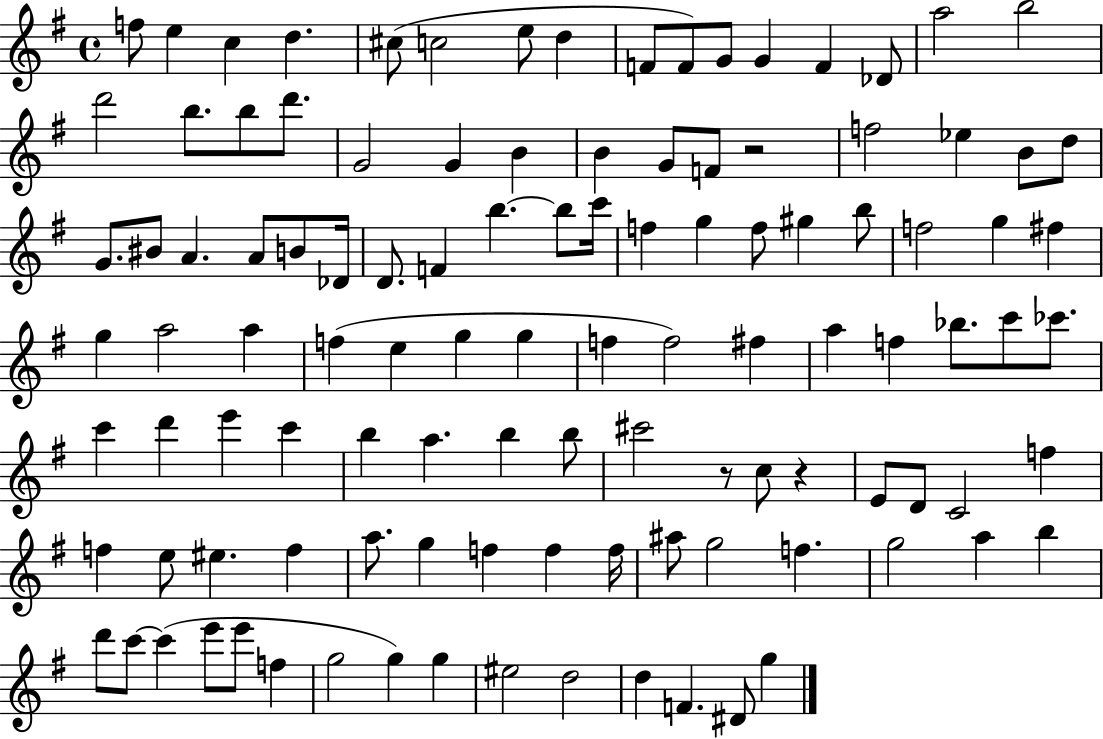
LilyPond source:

{
  \clef treble
  \time 4/4
  \defaultTimeSignature
  \key g \major
  f''8 e''4 c''4 d''4. | cis''8( c''2 e''8 d''4 | f'8 f'8) g'8 g'4 f'4 des'8 | a''2 b''2 | \break d'''2 b''8. b''8 d'''8. | g'2 g'4 b'4 | b'4 g'8 f'8 r2 | f''2 ees''4 b'8 d''8 | \break g'8. bis'8 a'4. a'8 b'8 des'16 | d'8. f'4 b''4.~ b''8 c'''16 | f''4 g''4 f''8 gis''4 b''8 | f''2 g''4 fis''4 | \break g''4 a''2 a''4 | f''4( e''4 g''4 g''4 | f''4 f''2) fis''4 | a''4 f''4 bes''8. c'''8 ces'''8. | \break c'''4 d'''4 e'''4 c'''4 | b''4 a''4. b''4 b''8 | cis'''2 r8 c''8 r4 | e'8 d'8 c'2 f''4 | \break f''4 e''8 eis''4. f''4 | a''8. g''4 f''4 f''4 f''16 | ais''8 g''2 f''4. | g''2 a''4 b''4 | \break d'''8 c'''8~ c'''4( e'''8 e'''8 f''4 | g''2 g''4) g''4 | eis''2 d''2 | d''4 f'4. dis'8 g''4 | \break \bar "|."
}